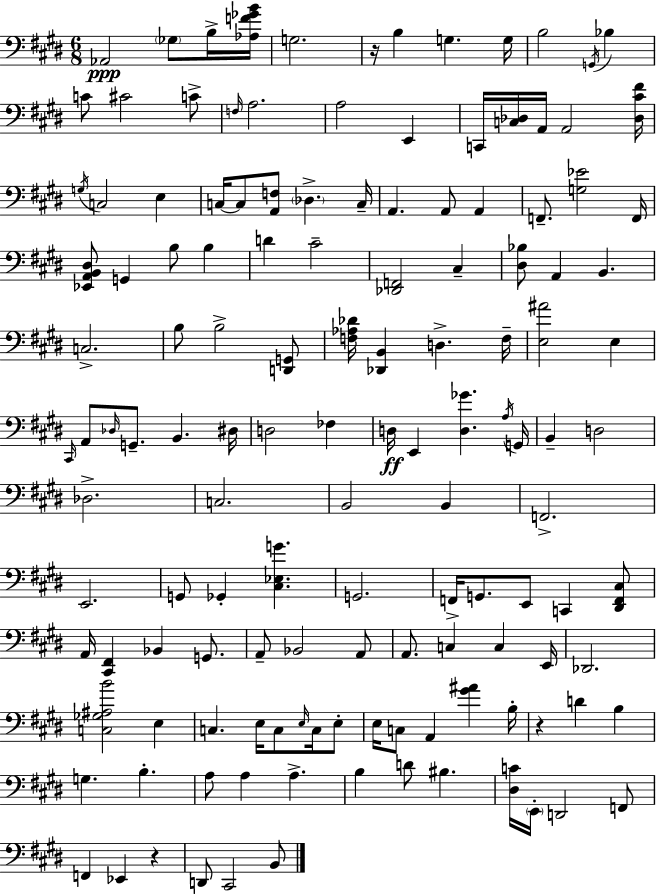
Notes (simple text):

Ab2/h Gb3/e B3/s [Ab3,F4,Gb4,B4]/s G3/h. R/s B3/q G3/q. G3/s B3/h {G2/s} Bb3/q C4/e C#4/h C4/e {F3/s} A3/h. A3/h E2/q C2/s [C3,Db3]/s A2/s A2/h [Db3,C#4,F#4]/s {G3/s} C3/h E3/q C3/s C3/e [A2,F3]/e Db3/q. C3/s A2/q. A2/e A2/q F2/e. [G3,Eb4]/h F2/s [Eb2,A2,B2,D#3]/e G2/q B3/e B3/q D4/q C#4/h [Db2,F2]/h C#3/q [D#3,Bb3]/e A2/q B2/q. C3/h. B3/e B3/h [D2,G2]/e [F3,Ab3,Db4]/s [Db2,B2]/q D3/q. F3/s [E3,A#4]/h E3/q {C#2/s} A2/e {Db3/s} G2/e. B2/q. D#3/s D3/h Fb3/q D3/s E2/q [D3,Gb4]/q. {A3/s} G2/s B2/q D3/h Db3/h. C3/h. B2/h B2/q F2/h. E2/h. G2/e Gb2/q [C#3,Eb3,G4]/q. G2/h. F2/s G2/e. E2/e C2/q [D#2,F2,C#3]/e A2/s [C#2,F#2]/q Bb2/q G2/e. A2/e Bb2/h A2/e A2/e. C3/q C3/q E2/s Db2/h. [C3,Gb3,A#3,B4]/h E3/q C3/q. E3/s C3/e {E3/s} C3/s E3/e E3/s C3/e A2/q [G#4,A#4]/q B3/s R/q D4/q B3/q G3/q. B3/q. A3/e A3/q A3/q. B3/q D4/e B#3/q. [D#3,C4]/s E2/s D2/h F2/e F2/q Eb2/q R/q D2/e C#2/h B2/e